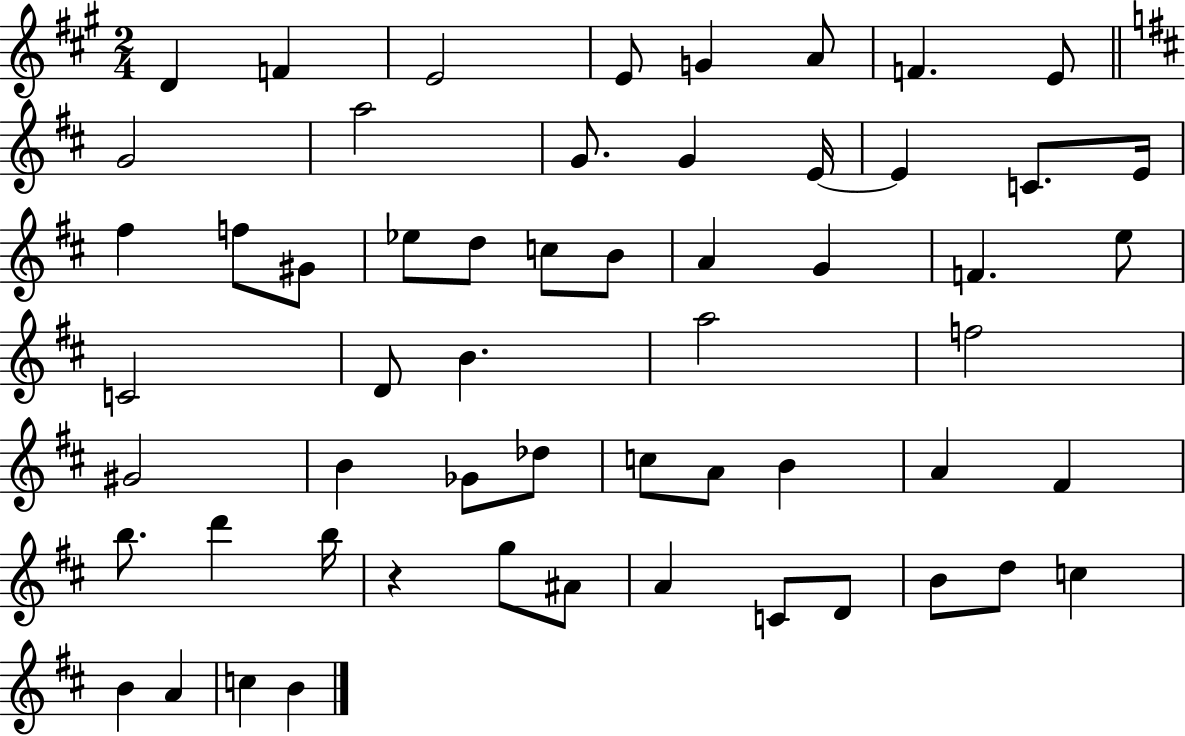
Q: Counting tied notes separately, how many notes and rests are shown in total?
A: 57